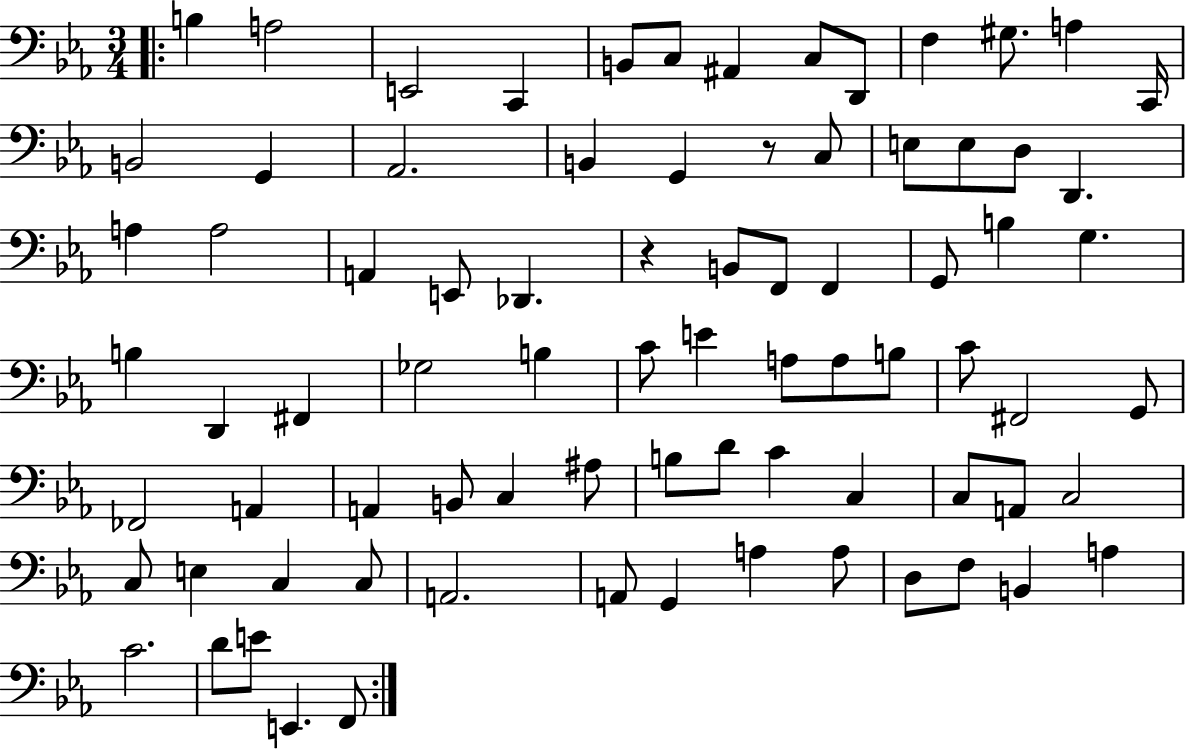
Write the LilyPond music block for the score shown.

{
  \clef bass
  \numericTimeSignature
  \time 3/4
  \key ees \major
  \repeat volta 2 { \bar ".|:" b4 a2 | e,2 c,4 | b,8 c8 ais,4 c8 d,8 | f4 gis8. a4 c,16 | \break b,2 g,4 | aes,2. | b,4 g,4 r8 c8 | e8 e8 d8 d,4. | \break a4 a2 | a,4 e,8 des,4. | r4 b,8 f,8 f,4 | g,8 b4 g4. | \break b4 d,4 fis,4 | ges2 b4 | c'8 e'4 a8 a8 b8 | c'8 fis,2 g,8 | \break fes,2 a,4 | a,4 b,8 c4 ais8 | b8 d'8 c'4 c4 | c8 a,8 c2 | \break c8 e4 c4 c8 | a,2. | a,8 g,4 a4 a8 | d8 f8 b,4 a4 | \break c'2. | d'8 e'8 e,4. f,8 | }
}